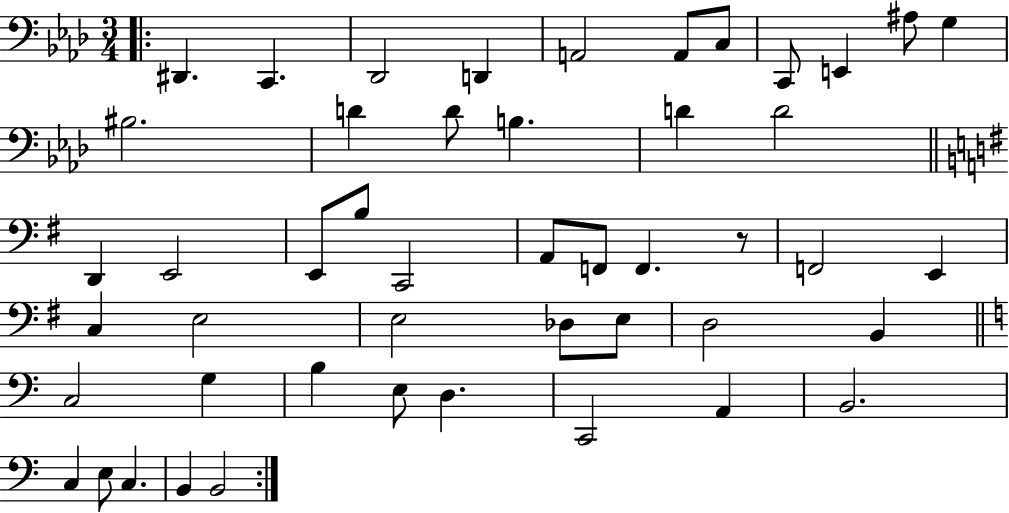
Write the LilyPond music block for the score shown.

{
  \clef bass
  \numericTimeSignature
  \time 3/4
  \key aes \major
  \repeat volta 2 { \bar ".|:" dis,4. c,4. | des,2 d,4 | a,2 a,8 c8 | c,8 e,4 ais8 g4 | \break bis2. | d'4 d'8 b4. | d'4 d'2 | \bar "||" \break \key g \major d,4 e,2 | e,8 b8 c,2 | a,8 f,8 f,4. r8 | f,2 e,4 | \break c4 e2 | e2 des8 e8 | d2 b,4 | \bar "||" \break \key a \minor c2 g4 | b4 e8 d4. | c,2 a,4 | b,2. | \break c4 e8 c4. | b,4 b,2 | }
}